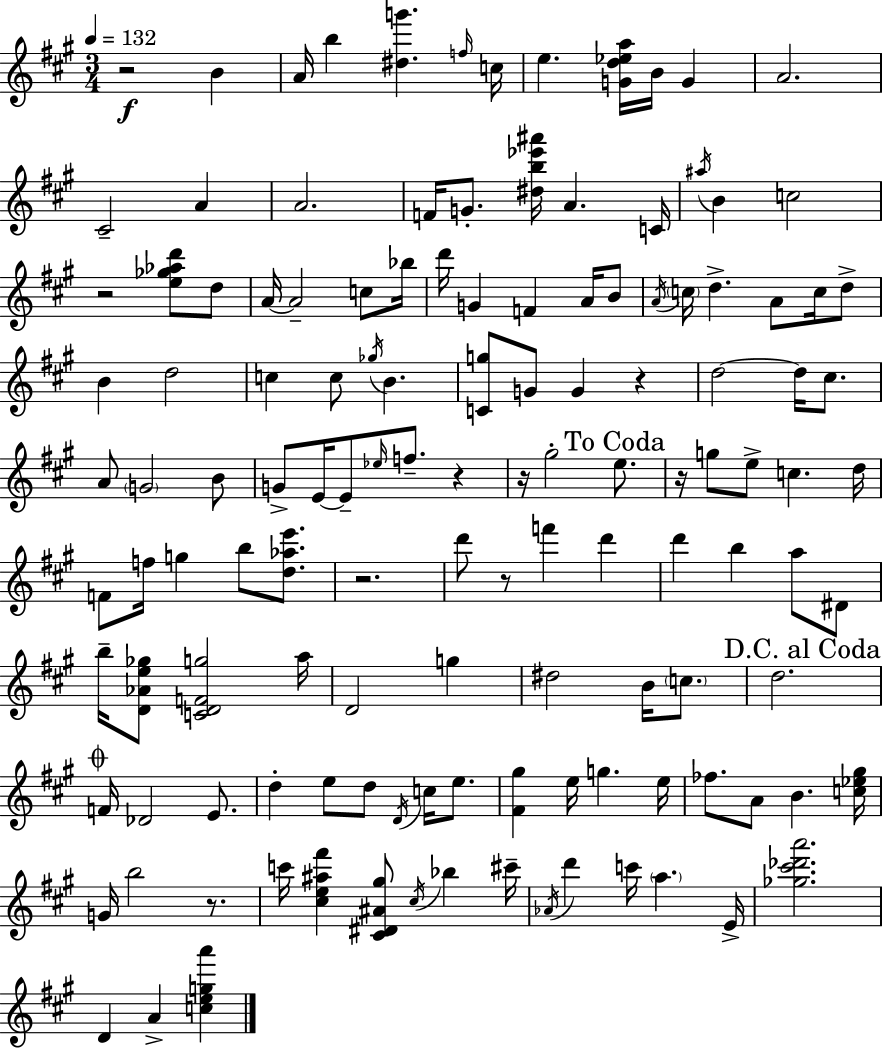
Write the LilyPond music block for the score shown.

{
  \clef treble
  \numericTimeSignature
  \time 3/4
  \key a \major
  \tempo 4 = 132
  r2\f b'4 | a'16 b''4 <dis'' g'''>4. \grace { f''16 } c''16 | e''4. <g' d'' ees'' a''>16 b'16 g'4 | a'2. | \break cis'2-- a'4 | a'2. | f'16 g'8.-. <dis'' b'' ees''' ais'''>16 a'4. c'16 | \acciaccatura { ais''16 } b'4 c''2 | \break r2 <e'' ges'' aes'' d'''>8 d''8 | a'16~ a'2-- c''8 bes''16 | d'''16 g'4 f'4 a'16 b'8 | \acciaccatura { a'16 } \parenthesize c''16 d''4.-> a'8 c''16 d''8-> | \break b'4 d''2 | c''4 c''8 \acciaccatura { ges''16 } b'4. | <c' g''>8 g'8 g'4 r4 | d''2~ d''16 cis''8. | \break a'8 \parenthesize g'2 b'8 | g'8-> e'16~ e'8-- \grace { ees''16 } f''8.-- r4 | r16 gis''2-. e''8. | \once \override Score.RehearsalMark.break-visibility = #begin-of-line-invisible \once \override Score.RehearsalMark.self-alignment-X = #RIGHT \mark "To Coda" r16 g''8 e''8-> c''4. d''16 | \break f'8 f''16 g''4 b''8 <d'' aes'' e'''>8. | r2. | d'''8 r8 f'''4 d'''4 | d'''4 b''4 a''8 dis'8 | \break b''16-- <d' aes' e'' ges''>8 <c' d' f' g''>2 a''16 | d'2 g''4 | dis''2 b'16 \parenthesize c''8. | d''2. | \break \once \override Score.RehearsalMark.break-visibility = #begin-of-line-invisible \once \override Score.RehearsalMark.self-alignment-X = #RIGHT \mark "D.C. al Coda" <>^\markup { \musicglyph "scripts.coda" } f'16 des'2 e'8. | d''4-. e''8 d''8 \acciaccatura { d'16 } c''16 e''8. | <fis' gis''>4 e''16 g''4. e''16 | fes''8. a'8 b'4. <c'' ees'' gis''>16 | \break g'16 b''2 r8. | c'''16 <cis'' e'' ais'' fis'''>4 <cis' dis' ais' gis''>8 \acciaccatura { cis''16 } bes''4 cis'''16-- | \acciaccatura { aes'16 } d'''4 c'''16 \parenthesize a''4. e'16-> | <ges'' cis''' des''' a'''>2. | \break d'4 a'4-> <c'' e'' g'' a'''>4 | \bar "|."
}